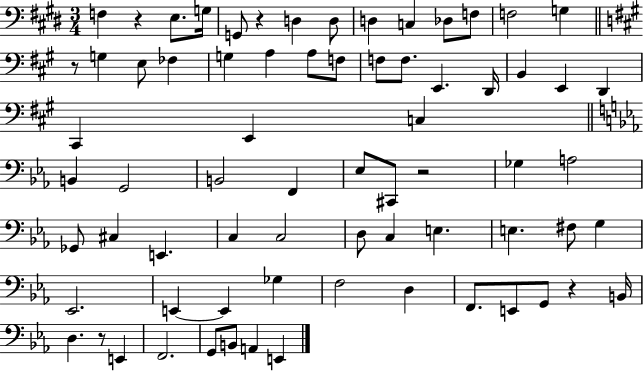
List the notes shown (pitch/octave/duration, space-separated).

F3/q R/q E3/e. G3/s G2/e R/q D3/q D3/e D3/q C3/q Db3/e F3/e F3/h G3/q R/e G3/q E3/e Fb3/q G3/q A3/q A3/e F3/e F3/e F3/e. E2/q. D2/s B2/q E2/q D2/q C#2/q E2/q C3/q B2/q G2/h B2/h F2/q Eb3/e C#2/e R/h Gb3/q A3/h Gb2/e C#3/q E2/q. C3/q C3/h D3/e C3/q E3/q. E3/q. F#3/e G3/q Eb2/h. E2/q E2/q Gb3/q F3/h D3/q F2/e. E2/e G2/e R/q B2/s D3/q. R/e E2/q F2/h. G2/e B2/e A2/q E2/q